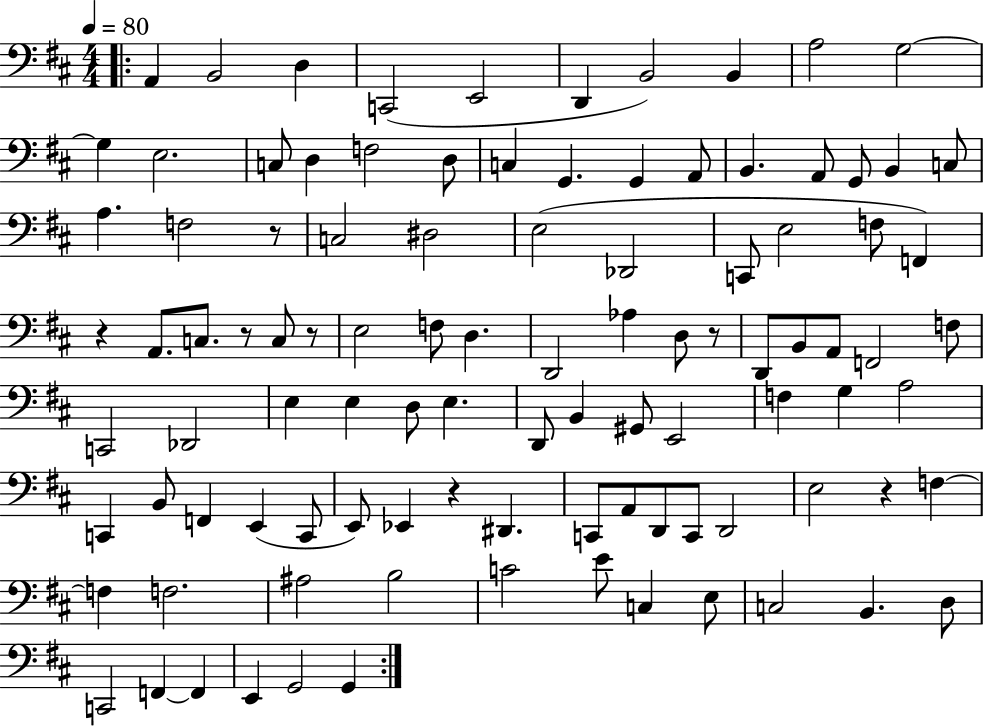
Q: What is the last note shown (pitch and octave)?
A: G2